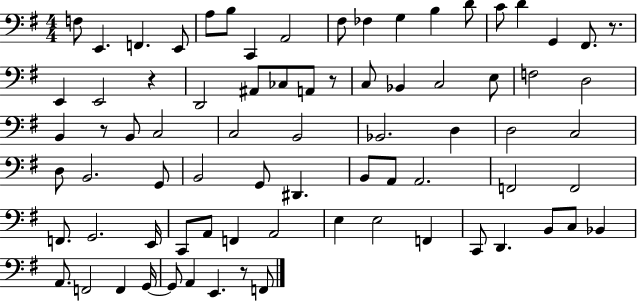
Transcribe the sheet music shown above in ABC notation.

X:1
T:
M:4/4
L:1/8
K:G clef=bass
=F, E,,3 =F,,3 E,, | A, B, C,,2 A,,4 | F, _F,2 G,2 B,2 D | C D2 G,,2 F,,3/2 z3/2 |
E,,2 E,,4 z2 | D,,4 ^A,, _C, =A,, z | C, _B,,2 C,4 E, | =F,4 D,4 |
B,,2 z B,, C,4 | C,4 B,,4 | _B,,6 D,2 | D,4 C,4 |
D, B,,6 G,, | B,,4 G,, ^D,,3 | B,, A,, A,,6 | =F,,4 =F,,4 |
=F,,3/2 G,,6 E,,/2 | C,, A,, =F,,2 A,,4 | E,2 E,4 =F,,2 | C,, D,,3 B,, C, _B,,2 |
A,,3/2 =F,,4 =F,,2 G,,/2- | G,, A,,2 E,,3 z =F,, |]